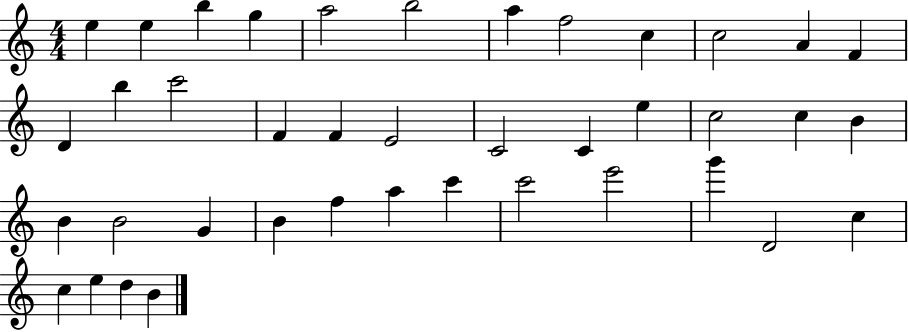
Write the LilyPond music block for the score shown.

{
  \clef treble
  \numericTimeSignature
  \time 4/4
  \key c \major
  e''4 e''4 b''4 g''4 | a''2 b''2 | a''4 f''2 c''4 | c''2 a'4 f'4 | \break d'4 b''4 c'''2 | f'4 f'4 e'2 | c'2 c'4 e''4 | c''2 c''4 b'4 | \break b'4 b'2 g'4 | b'4 f''4 a''4 c'''4 | c'''2 e'''2 | g'''4 d'2 c''4 | \break c''4 e''4 d''4 b'4 | \bar "|."
}